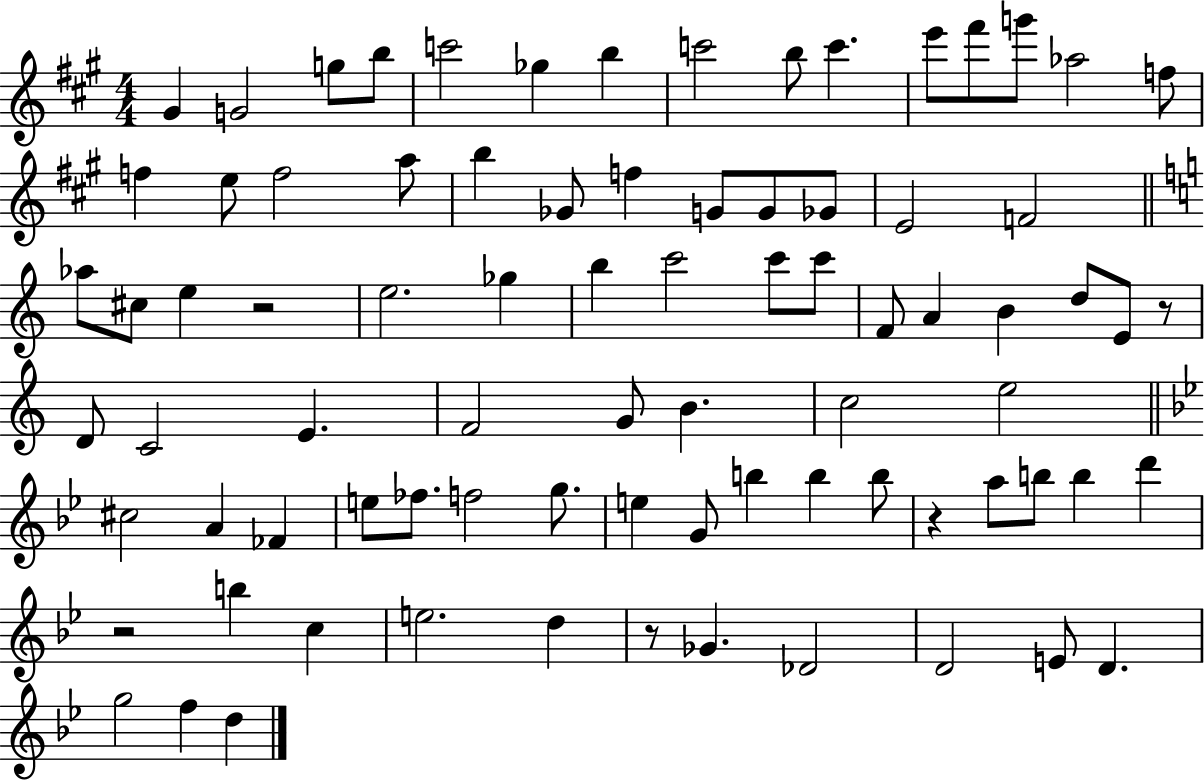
X:1
T:
M:4/4
L:1/8
K:A
G2 =G4 =g b | =c'4 _g2 b2 | =c'4 b =c'3 | e' f' =g' _a4 =f |
=f2 e =f4 a | b2 _G =f2 =G =G _G | E4 =F4 ||
K:C
_a ^c e2 z4 | e6 _g2 | b2 c'4 c' c' | F A2 B2 d E z |
D C4 E3 | F4 G B3 | c4 e4 ||
K:Gm
^c4 A2 _F2 | =e _f3/2 =f4 g3/2 | =e2 G =b2 =b2 =b | z2 a =b =b2 d'2 |
z4 =b2 c2 | =e6 d2 | z _G3 _D4 | D4 =E D3 |
g4 f2 d2 |]